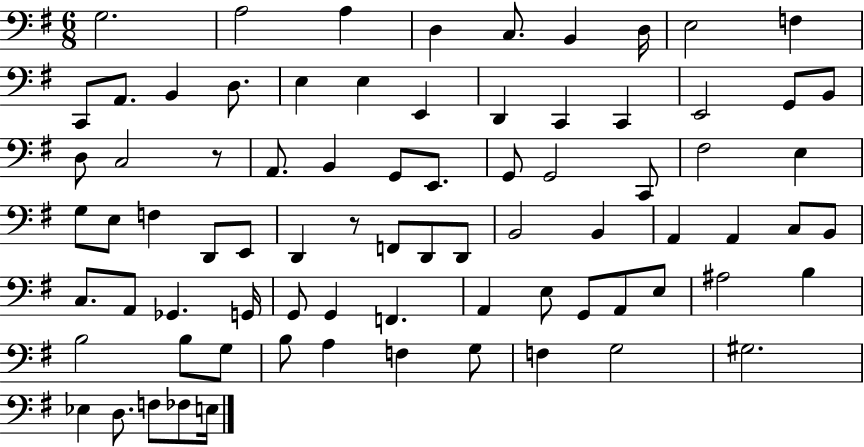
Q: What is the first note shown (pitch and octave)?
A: G3